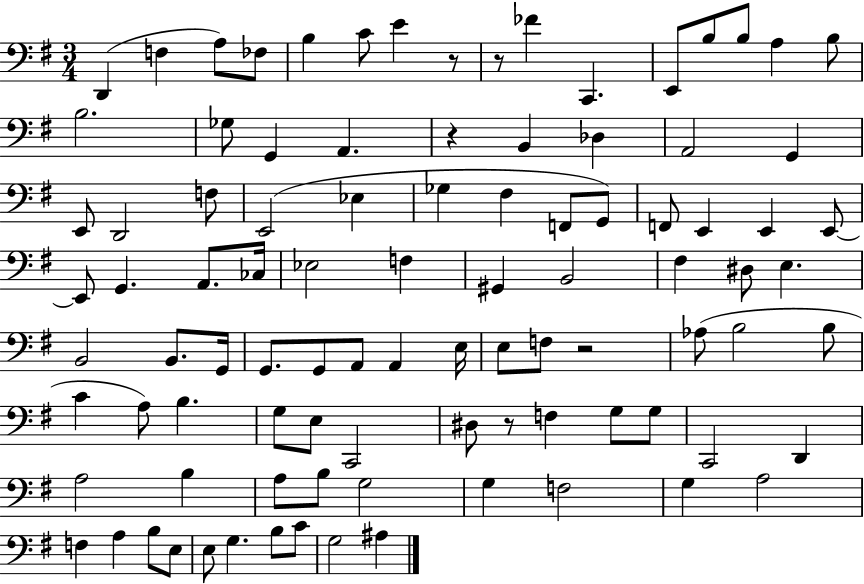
D2/q F3/q A3/e Fb3/e B3/q C4/e E4/q R/e R/e Fb4/q C2/q. E2/e B3/e B3/e A3/q B3/e B3/h. Gb3/e G2/q A2/q. R/q B2/q Db3/q A2/h G2/q E2/e D2/h F3/e E2/h Eb3/q Gb3/q F#3/q F2/e G2/e F2/e E2/q E2/q E2/e E2/e G2/q. A2/e. Cb3/s Eb3/h F3/q G#2/q B2/h F#3/q D#3/e E3/q. B2/h B2/e. G2/s G2/e. G2/e A2/e A2/q E3/s E3/e F3/e R/h Ab3/e B3/h B3/e C4/q A3/e B3/q. G3/e E3/e C2/h D#3/e R/e F3/q G3/e G3/e C2/h D2/q A3/h B3/q A3/e B3/e G3/h G3/q F3/h G3/q A3/h F3/q A3/q B3/e E3/e E3/e G3/q. B3/e C4/e G3/h A#3/q